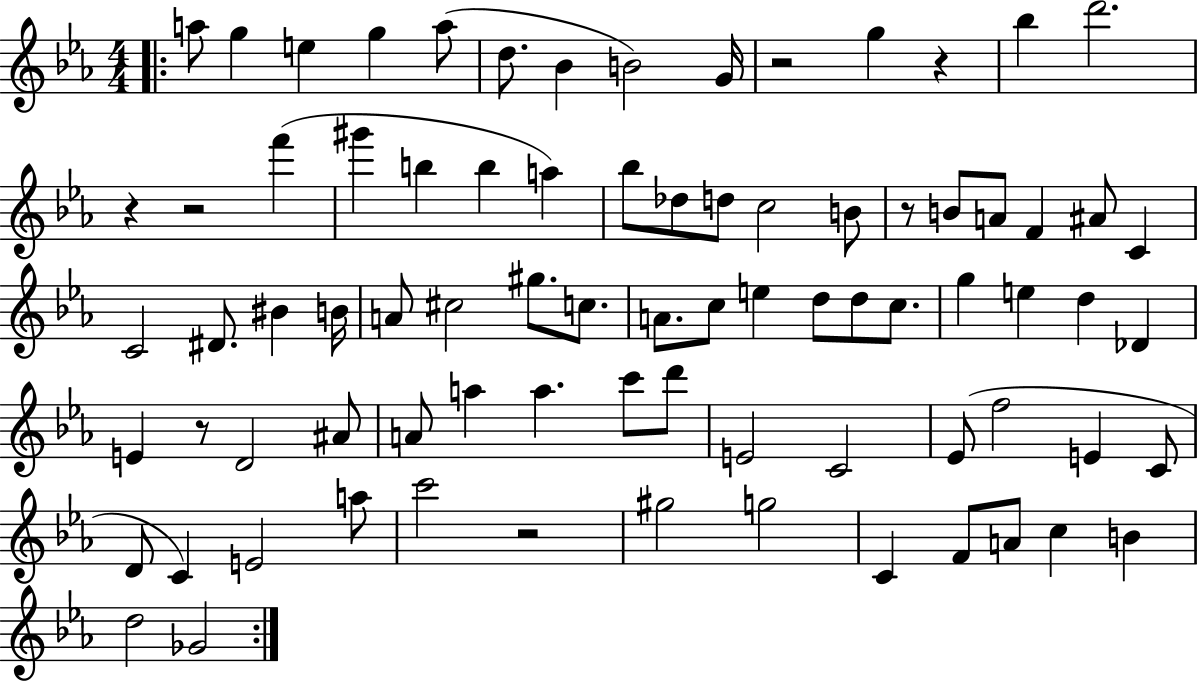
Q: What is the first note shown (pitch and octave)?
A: A5